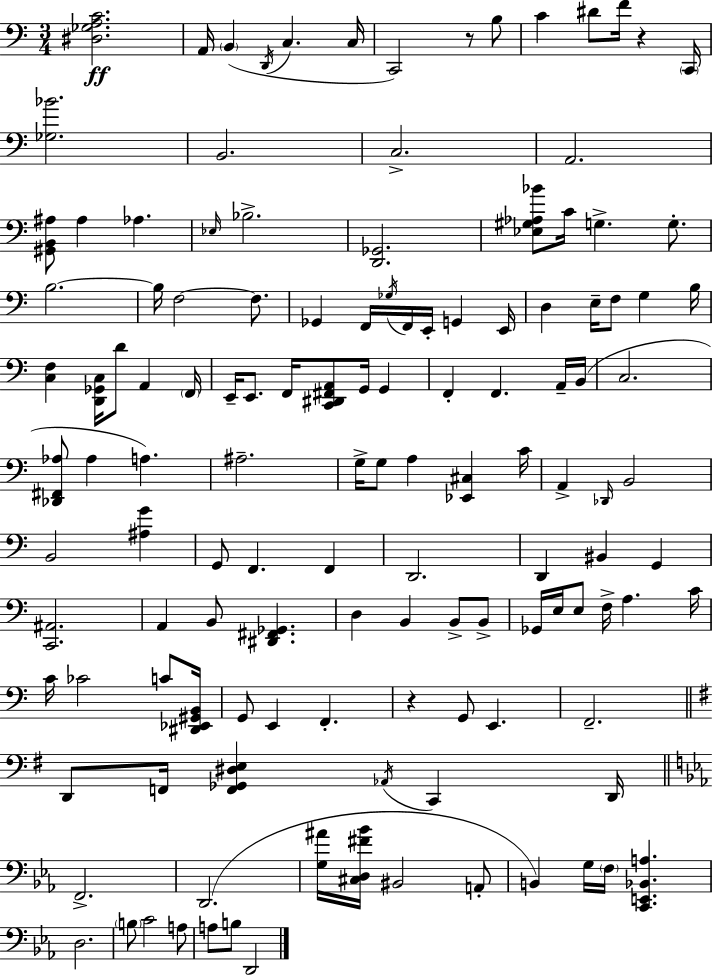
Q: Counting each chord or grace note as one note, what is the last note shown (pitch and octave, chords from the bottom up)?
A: D2